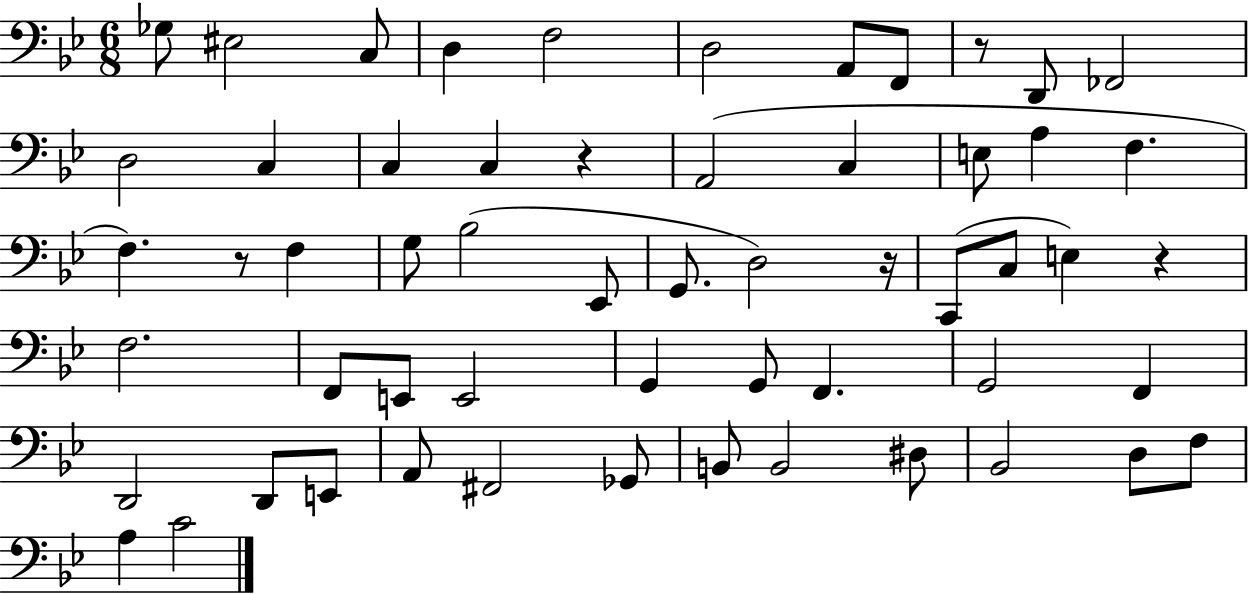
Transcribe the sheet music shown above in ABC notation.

X:1
T:
M:6/8
L:1/8
K:Bb clef=bass
_G, ^E,4 C, | D,2 F,4 | D,4 A,, F,, | z D,, _F,,4 |
D,4 C,2 | C,2 C,2 z2 | (A,,4 C,2 | =E, A,2 F,3 |
F,3) z F,2 | G, (B,4 E,, | G,,3/2 D,4) z/2 | (C,, C, =E,2) z2 |
F,6 | F,, =E,, =E,,4 | G,,2 G,, F,,3 | G,,4 F,,2 |
D,,4 D,, =E,, | A,, ^F,,4 _G,, | =B,, =B,,4 ^D, | B,,4 D, F, |
A,2 C4 |]